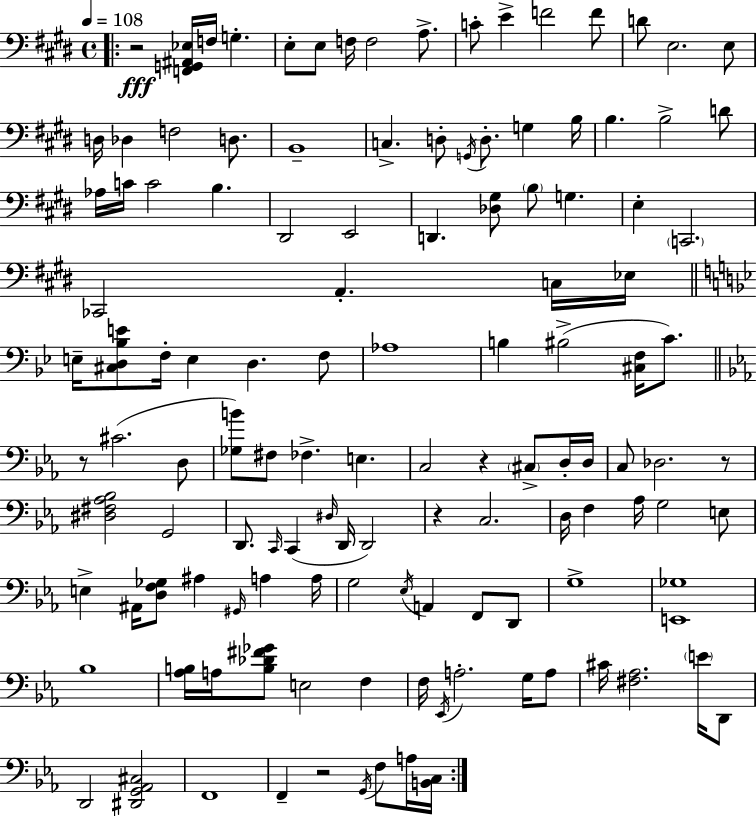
{
  \clef bass
  \time 4/4
  \defaultTimeSignature
  \key e \major
  \tempo 4 = 108
  \repeat volta 2 { \bar ".|:" r2\fff <f, g, ais, ees>16 f16 g4.-. | e8-. e8 f16 f2 a8.-> | c'8-. e'4-> f'2 f'8 | d'8 e2. e8 | \break d16 des4 f2 d8. | b,1-- | c4.-> d8-. \acciaccatura { g,16 } d8.-. g4 b16 | b4. b2-> d'8 | \break aes16 c'16 c'2 b4. | dis,2 e,2 | d,4. <des gis>8 \parenthesize b8 g4. | e4-. \parenthesize c,2. | \break ces,2 a,4.-. c16 ees16 | \bar "||" \break \key g \minor e16-- <cis d bes e'>8 f16-. e4 d4. f8 | aes1 | b4 bis2->( <cis f>16 c'8.) | \bar "||" \break \key ees \major r8 cis'2.( d8 | <ges b'>8) fis8 fes4.-> e4. | c2 r4 \parenthesize cis8-> d16-. d16 | c8 des2. r8 | \break <dis fis aes bes>2 g,2 | d,8. \grace { c,16 } c,4( \grace { dis16 } d,16 d,2) | r4 c2. | d16 f4 aes16 g2 e8 | \break e4-> ais,16 <d f ges>8 ais4 \grace { gis,16 } a4 a16 | g2 \acciaccatura { ees16 } a,4 f,8 d,8 | g1-> | <e, ges>1 | \break bes1 | <aes b>16 a16 <b des' fis' ges'>8 e2 f4 | f16 \acciaccatura { ees,16 } a2.-. g16 a8 | cis'16 <fis aes>2. \parenthesize e'16 d,8 | \break d,2 <dis, g, aes, cis>2 | f,1 | f,4-- r2 \acciaccatura { g,16 } f8 a16 <b, c>16 | }
}